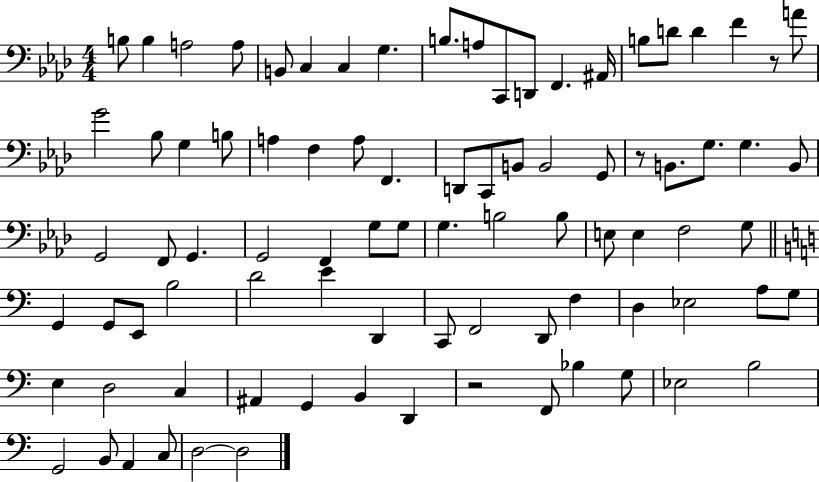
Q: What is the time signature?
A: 4/4